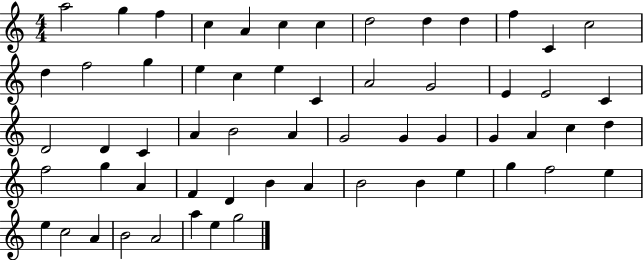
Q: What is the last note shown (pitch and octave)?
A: G5